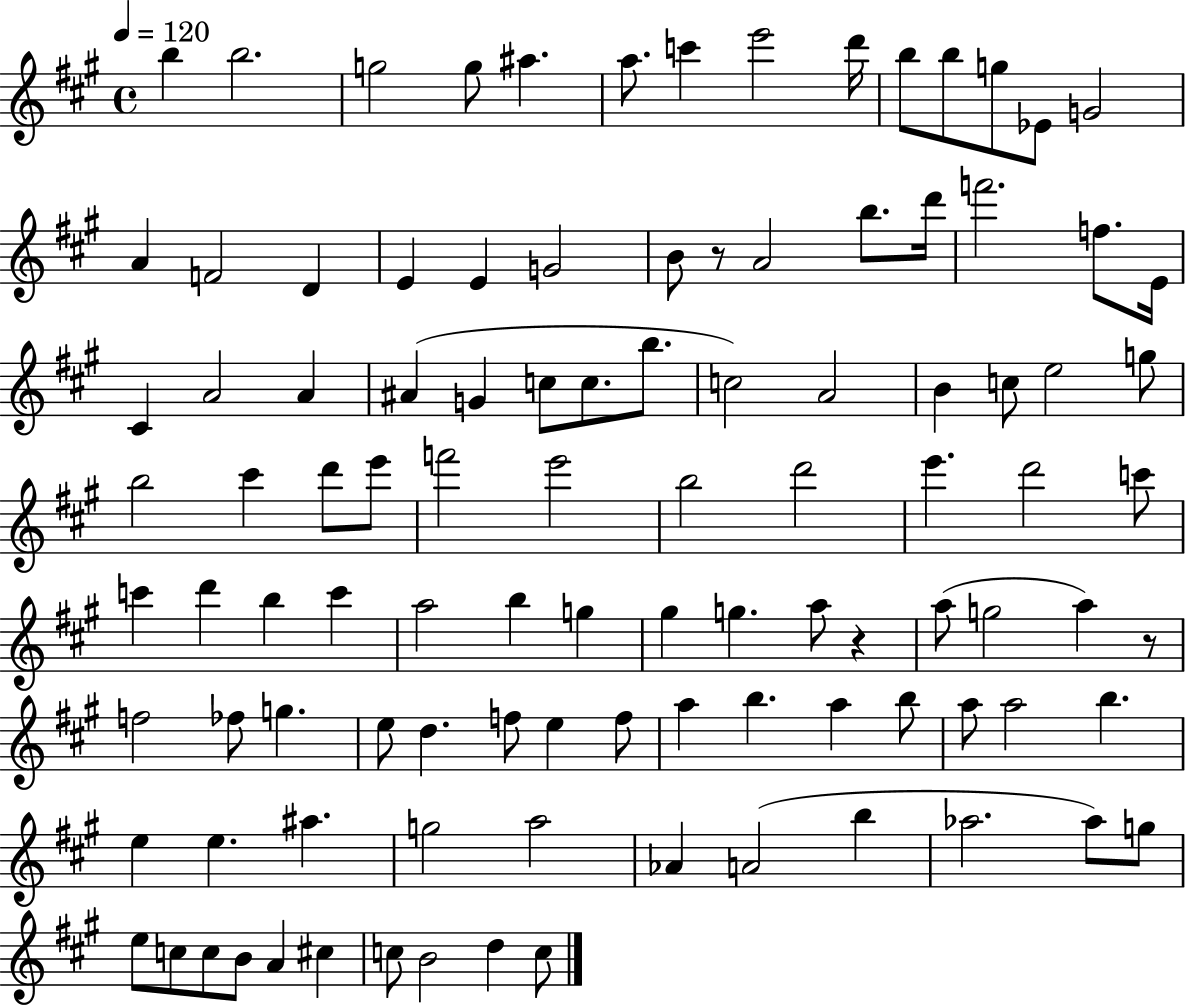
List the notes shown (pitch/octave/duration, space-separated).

B5/q B5/h. G5/h G5/e A#5/q. A5/e. C6/q E6/h D6/s B5/e B5/e G5/e Eb4/e G4/h A4/q F4/h D4/q E4/q E4/q G4/h B4/e R/e A4/h B5/e. D6/s F6/h. F5/e. E4/s C#4/q A4/h A4/q A#4/q G4/q C5/e C5/e. B5/e. C5/h A4/h B4/q C5/e E5/h G5/e B5/h C#6/q D6/e E6/e F6/h E6/h B5/h D6/h E6/q. D6/h C6/e C6/q D6/q B5/q C6/q A5/h B5/q G5/q G#5/q G5/q. A5/e R/q A5/e G5/h A5/q R/e F5/h Fb5/e G5/q. E5/e D5/q. F5/e E5/q F5/e A5/q B5/q. A5/q B5/e A5/e A5/h B5/q. E5/q E5/q. A#5/q. G5/h A5/h Ab4/q A4/h B5/q Ab5/h. Ab5/e G5/e E5/e C5/e C5/e B4/e A4/q C#5/q C5/e B4/h D5/q C5/e